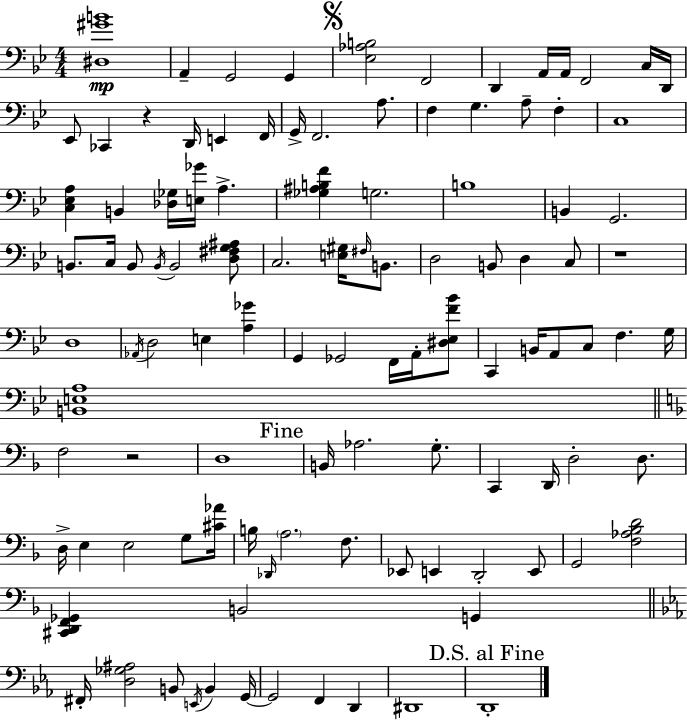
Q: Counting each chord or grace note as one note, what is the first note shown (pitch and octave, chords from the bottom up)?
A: [D#3,G#4,B4]